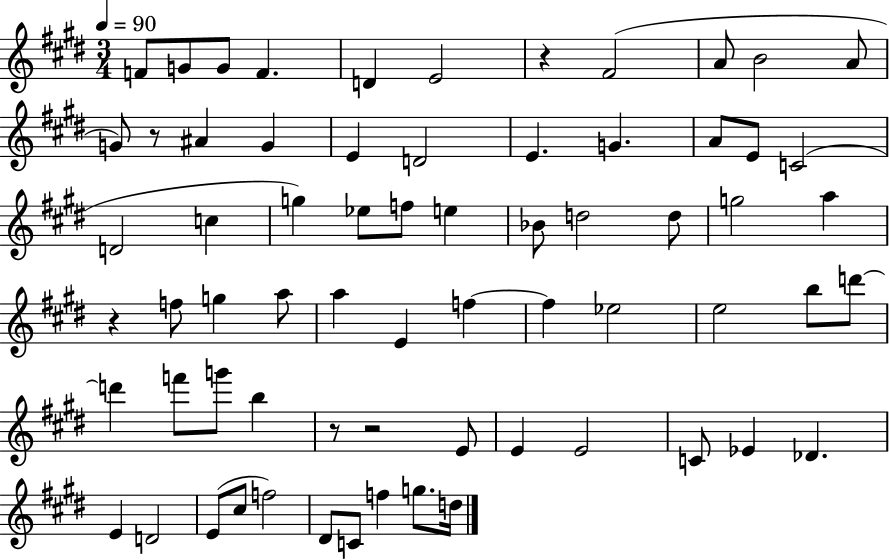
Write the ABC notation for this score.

X:1
T:
M:3/4
L:1/8
Q:1/4=90
K:E
=F =G =G =F3 | =D2 E4 | z2 (F4 | A B4 A |
=G) z ^A2 =G2 | E2 =D4 | E3 =G3 | A E (=C4 |
=D4 =c2 | =g2) _e =f =e2 | _B =d4 =d | =g4 a2 |
z2 =f =g2 a | a2 E2 =f2- | =f2 _e4 | e4 b =d'- |
=d'2 =f' =g' b2 | z z4 E | E2 E4 | =C _E2 _D3 |
E2 =D4 | (E c =f4) | D =C =f2 =g3/2 =d/2 |]